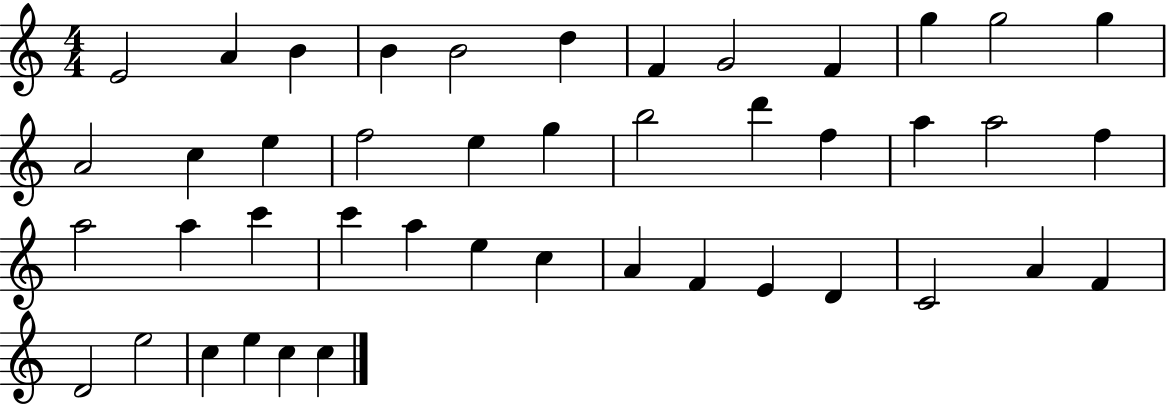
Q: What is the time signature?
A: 4/4